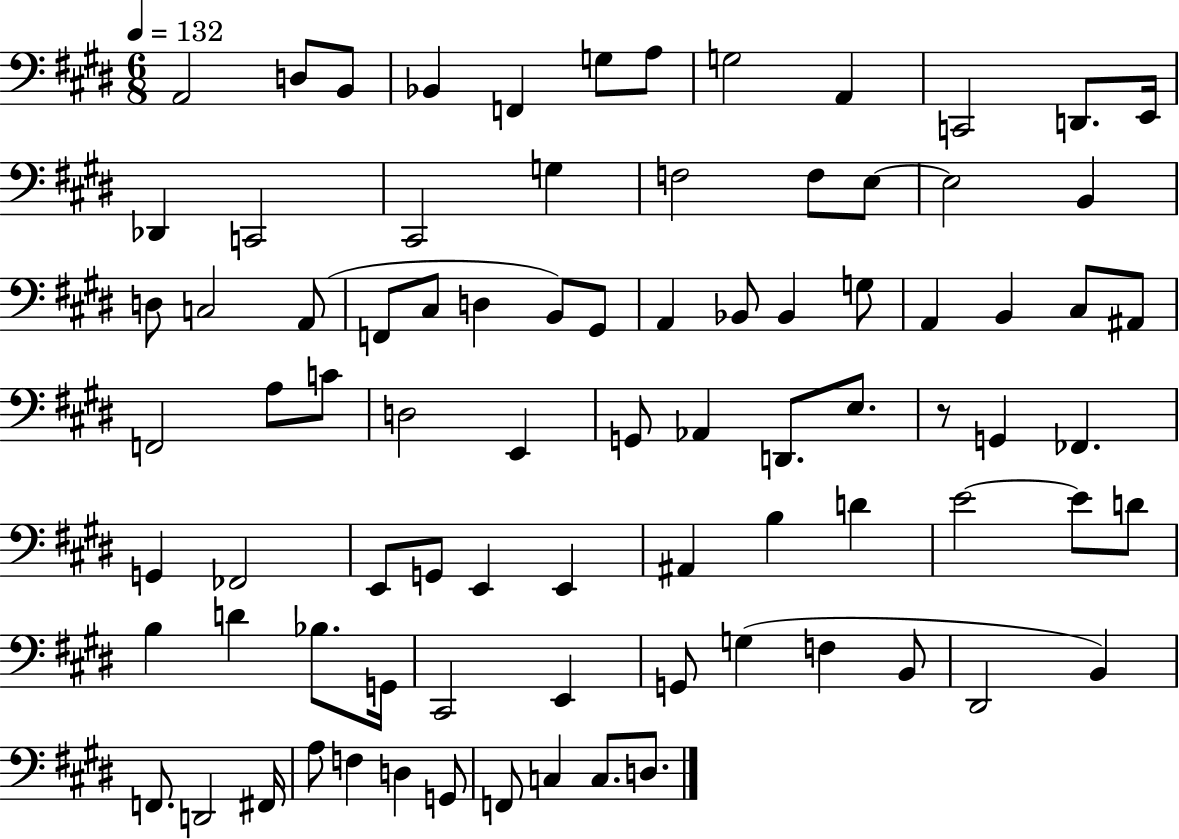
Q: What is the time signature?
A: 6/8